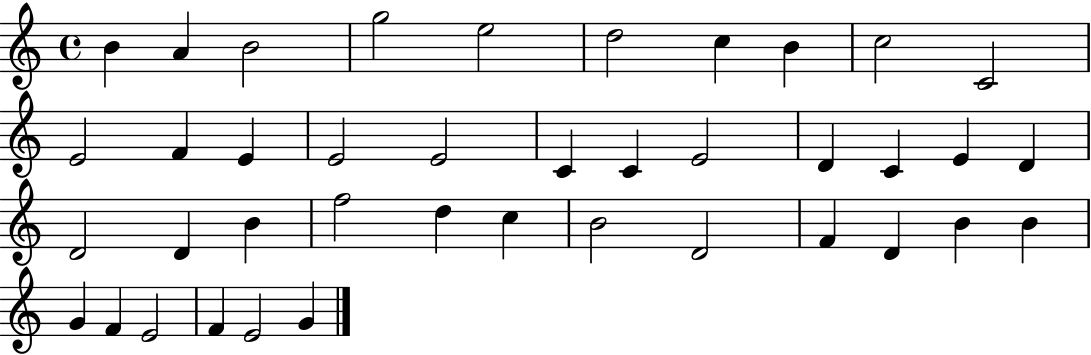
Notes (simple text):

B4/q A4/q B4/h G5/h E5/h D5/h C5/q B4/q C5/h C4/h E4/h F4/q E4/q E4/h E4/h C4/q C4/q E4/h D4/q C4/q E4/q D4/q D4/h D4/q B4/q F5/h D5/q C5/q B4/h D4/h F4/q D4/q B4/q B4/q G4/q F4/q E4/h F4/q E4/h G4/q